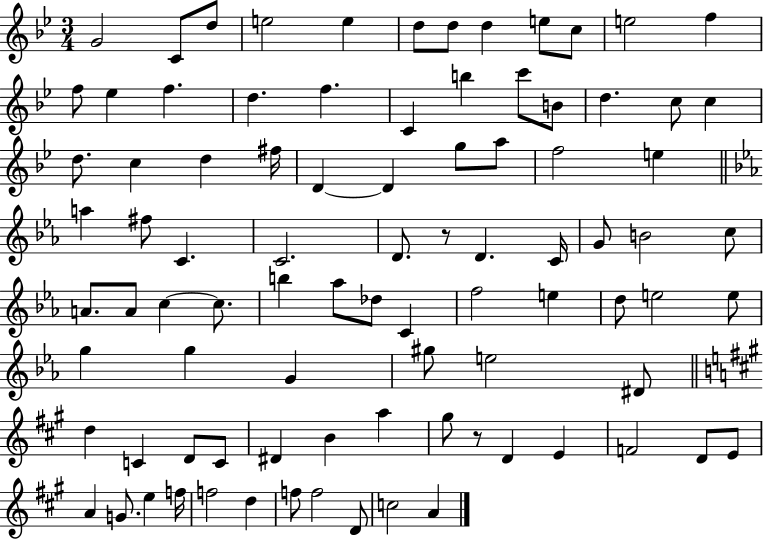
{
  \clef treble
  \numericTimeSignature
  \time 3/4
  \key bes \major
  g'2 c'8 d''8 | e''2 e''4 | d''8 d''8 d''4 e''8 c''8 | e''2 f''4 | \break f''8 ees''4 f''4. | d''4. f''4. | c'4 b''4 c'''8 b'8 | d''4. c''8 c''4 | \break d''8. c''4 d''4 fis''16 | d'4~ d'4 g''8 a''8 | f''2 e''4 | \bar "||" \break \key ees \major a''4 fis''8 c'4. | c'2. | d'8. r8 d'4. c'16 | g'8 b'2 c''8 | \break a'8. a'8 c''4~ c''8. | b''4 aes''8 des''8 c'4 | f''2 e''4 | d''8 e''2 e''8 | \break g''4 g''4 g'4 | gis''8 e''2 dis'8 | \bar "||" \break \key a \major d''4 c'4 d'8 c'8 | dis'4 b'4 a''4 | gis''8 r8 d'4 e'4 | f'2 d'8 e'8 | \break a'4 g'8. e''4 f''16 | f''2 d''4 | f''8 f''2 d'8 | c''2 a'4 | \break \bar "|."
}